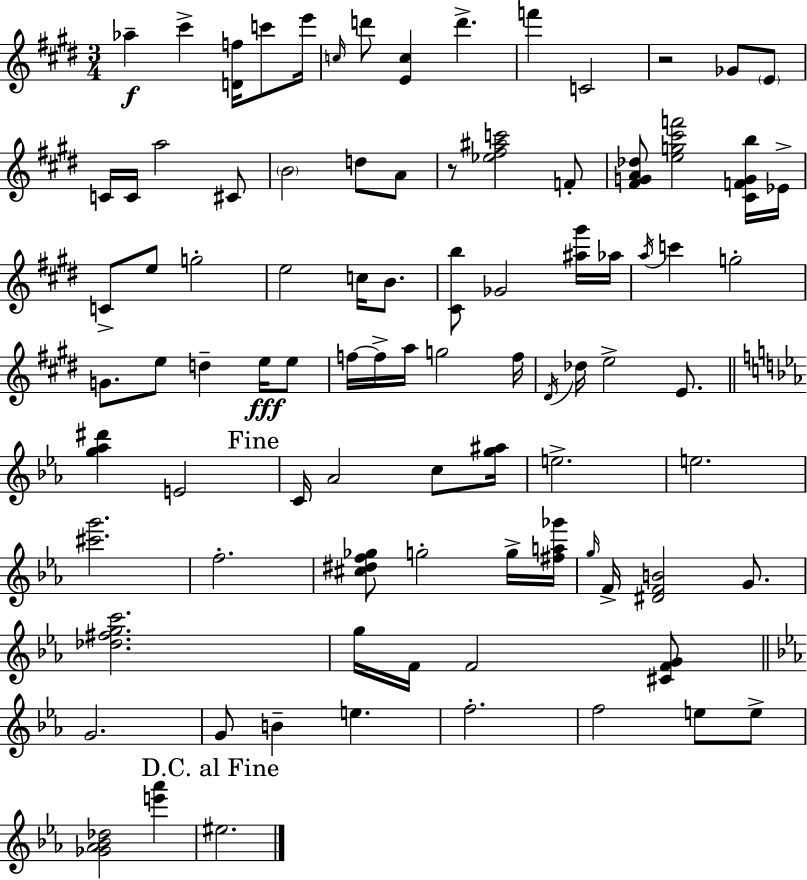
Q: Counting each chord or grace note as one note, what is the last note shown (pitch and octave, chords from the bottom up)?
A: E#5